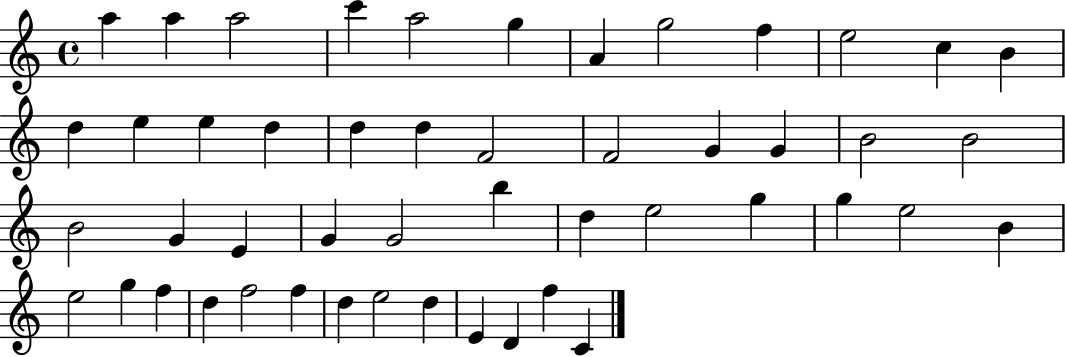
A5/q A5/q A5/h C6/q A5/h G5/q A4/q G5/h F5/q E5/h C5/q B4/q D5/q E5/q E5/q D5/q D5/q D5/q F4/h F4/h G4/q G4/q B4/h B4/h B4/h G4/q E4/q G4/q G4/h B5/q D5/q E5/h G5/q G5/q E5/h B4/q E5/h G5/q F5/q D5/q F5/h F5/q D5/q E5/h D5/q E4/q D4/q F5/q C4/q